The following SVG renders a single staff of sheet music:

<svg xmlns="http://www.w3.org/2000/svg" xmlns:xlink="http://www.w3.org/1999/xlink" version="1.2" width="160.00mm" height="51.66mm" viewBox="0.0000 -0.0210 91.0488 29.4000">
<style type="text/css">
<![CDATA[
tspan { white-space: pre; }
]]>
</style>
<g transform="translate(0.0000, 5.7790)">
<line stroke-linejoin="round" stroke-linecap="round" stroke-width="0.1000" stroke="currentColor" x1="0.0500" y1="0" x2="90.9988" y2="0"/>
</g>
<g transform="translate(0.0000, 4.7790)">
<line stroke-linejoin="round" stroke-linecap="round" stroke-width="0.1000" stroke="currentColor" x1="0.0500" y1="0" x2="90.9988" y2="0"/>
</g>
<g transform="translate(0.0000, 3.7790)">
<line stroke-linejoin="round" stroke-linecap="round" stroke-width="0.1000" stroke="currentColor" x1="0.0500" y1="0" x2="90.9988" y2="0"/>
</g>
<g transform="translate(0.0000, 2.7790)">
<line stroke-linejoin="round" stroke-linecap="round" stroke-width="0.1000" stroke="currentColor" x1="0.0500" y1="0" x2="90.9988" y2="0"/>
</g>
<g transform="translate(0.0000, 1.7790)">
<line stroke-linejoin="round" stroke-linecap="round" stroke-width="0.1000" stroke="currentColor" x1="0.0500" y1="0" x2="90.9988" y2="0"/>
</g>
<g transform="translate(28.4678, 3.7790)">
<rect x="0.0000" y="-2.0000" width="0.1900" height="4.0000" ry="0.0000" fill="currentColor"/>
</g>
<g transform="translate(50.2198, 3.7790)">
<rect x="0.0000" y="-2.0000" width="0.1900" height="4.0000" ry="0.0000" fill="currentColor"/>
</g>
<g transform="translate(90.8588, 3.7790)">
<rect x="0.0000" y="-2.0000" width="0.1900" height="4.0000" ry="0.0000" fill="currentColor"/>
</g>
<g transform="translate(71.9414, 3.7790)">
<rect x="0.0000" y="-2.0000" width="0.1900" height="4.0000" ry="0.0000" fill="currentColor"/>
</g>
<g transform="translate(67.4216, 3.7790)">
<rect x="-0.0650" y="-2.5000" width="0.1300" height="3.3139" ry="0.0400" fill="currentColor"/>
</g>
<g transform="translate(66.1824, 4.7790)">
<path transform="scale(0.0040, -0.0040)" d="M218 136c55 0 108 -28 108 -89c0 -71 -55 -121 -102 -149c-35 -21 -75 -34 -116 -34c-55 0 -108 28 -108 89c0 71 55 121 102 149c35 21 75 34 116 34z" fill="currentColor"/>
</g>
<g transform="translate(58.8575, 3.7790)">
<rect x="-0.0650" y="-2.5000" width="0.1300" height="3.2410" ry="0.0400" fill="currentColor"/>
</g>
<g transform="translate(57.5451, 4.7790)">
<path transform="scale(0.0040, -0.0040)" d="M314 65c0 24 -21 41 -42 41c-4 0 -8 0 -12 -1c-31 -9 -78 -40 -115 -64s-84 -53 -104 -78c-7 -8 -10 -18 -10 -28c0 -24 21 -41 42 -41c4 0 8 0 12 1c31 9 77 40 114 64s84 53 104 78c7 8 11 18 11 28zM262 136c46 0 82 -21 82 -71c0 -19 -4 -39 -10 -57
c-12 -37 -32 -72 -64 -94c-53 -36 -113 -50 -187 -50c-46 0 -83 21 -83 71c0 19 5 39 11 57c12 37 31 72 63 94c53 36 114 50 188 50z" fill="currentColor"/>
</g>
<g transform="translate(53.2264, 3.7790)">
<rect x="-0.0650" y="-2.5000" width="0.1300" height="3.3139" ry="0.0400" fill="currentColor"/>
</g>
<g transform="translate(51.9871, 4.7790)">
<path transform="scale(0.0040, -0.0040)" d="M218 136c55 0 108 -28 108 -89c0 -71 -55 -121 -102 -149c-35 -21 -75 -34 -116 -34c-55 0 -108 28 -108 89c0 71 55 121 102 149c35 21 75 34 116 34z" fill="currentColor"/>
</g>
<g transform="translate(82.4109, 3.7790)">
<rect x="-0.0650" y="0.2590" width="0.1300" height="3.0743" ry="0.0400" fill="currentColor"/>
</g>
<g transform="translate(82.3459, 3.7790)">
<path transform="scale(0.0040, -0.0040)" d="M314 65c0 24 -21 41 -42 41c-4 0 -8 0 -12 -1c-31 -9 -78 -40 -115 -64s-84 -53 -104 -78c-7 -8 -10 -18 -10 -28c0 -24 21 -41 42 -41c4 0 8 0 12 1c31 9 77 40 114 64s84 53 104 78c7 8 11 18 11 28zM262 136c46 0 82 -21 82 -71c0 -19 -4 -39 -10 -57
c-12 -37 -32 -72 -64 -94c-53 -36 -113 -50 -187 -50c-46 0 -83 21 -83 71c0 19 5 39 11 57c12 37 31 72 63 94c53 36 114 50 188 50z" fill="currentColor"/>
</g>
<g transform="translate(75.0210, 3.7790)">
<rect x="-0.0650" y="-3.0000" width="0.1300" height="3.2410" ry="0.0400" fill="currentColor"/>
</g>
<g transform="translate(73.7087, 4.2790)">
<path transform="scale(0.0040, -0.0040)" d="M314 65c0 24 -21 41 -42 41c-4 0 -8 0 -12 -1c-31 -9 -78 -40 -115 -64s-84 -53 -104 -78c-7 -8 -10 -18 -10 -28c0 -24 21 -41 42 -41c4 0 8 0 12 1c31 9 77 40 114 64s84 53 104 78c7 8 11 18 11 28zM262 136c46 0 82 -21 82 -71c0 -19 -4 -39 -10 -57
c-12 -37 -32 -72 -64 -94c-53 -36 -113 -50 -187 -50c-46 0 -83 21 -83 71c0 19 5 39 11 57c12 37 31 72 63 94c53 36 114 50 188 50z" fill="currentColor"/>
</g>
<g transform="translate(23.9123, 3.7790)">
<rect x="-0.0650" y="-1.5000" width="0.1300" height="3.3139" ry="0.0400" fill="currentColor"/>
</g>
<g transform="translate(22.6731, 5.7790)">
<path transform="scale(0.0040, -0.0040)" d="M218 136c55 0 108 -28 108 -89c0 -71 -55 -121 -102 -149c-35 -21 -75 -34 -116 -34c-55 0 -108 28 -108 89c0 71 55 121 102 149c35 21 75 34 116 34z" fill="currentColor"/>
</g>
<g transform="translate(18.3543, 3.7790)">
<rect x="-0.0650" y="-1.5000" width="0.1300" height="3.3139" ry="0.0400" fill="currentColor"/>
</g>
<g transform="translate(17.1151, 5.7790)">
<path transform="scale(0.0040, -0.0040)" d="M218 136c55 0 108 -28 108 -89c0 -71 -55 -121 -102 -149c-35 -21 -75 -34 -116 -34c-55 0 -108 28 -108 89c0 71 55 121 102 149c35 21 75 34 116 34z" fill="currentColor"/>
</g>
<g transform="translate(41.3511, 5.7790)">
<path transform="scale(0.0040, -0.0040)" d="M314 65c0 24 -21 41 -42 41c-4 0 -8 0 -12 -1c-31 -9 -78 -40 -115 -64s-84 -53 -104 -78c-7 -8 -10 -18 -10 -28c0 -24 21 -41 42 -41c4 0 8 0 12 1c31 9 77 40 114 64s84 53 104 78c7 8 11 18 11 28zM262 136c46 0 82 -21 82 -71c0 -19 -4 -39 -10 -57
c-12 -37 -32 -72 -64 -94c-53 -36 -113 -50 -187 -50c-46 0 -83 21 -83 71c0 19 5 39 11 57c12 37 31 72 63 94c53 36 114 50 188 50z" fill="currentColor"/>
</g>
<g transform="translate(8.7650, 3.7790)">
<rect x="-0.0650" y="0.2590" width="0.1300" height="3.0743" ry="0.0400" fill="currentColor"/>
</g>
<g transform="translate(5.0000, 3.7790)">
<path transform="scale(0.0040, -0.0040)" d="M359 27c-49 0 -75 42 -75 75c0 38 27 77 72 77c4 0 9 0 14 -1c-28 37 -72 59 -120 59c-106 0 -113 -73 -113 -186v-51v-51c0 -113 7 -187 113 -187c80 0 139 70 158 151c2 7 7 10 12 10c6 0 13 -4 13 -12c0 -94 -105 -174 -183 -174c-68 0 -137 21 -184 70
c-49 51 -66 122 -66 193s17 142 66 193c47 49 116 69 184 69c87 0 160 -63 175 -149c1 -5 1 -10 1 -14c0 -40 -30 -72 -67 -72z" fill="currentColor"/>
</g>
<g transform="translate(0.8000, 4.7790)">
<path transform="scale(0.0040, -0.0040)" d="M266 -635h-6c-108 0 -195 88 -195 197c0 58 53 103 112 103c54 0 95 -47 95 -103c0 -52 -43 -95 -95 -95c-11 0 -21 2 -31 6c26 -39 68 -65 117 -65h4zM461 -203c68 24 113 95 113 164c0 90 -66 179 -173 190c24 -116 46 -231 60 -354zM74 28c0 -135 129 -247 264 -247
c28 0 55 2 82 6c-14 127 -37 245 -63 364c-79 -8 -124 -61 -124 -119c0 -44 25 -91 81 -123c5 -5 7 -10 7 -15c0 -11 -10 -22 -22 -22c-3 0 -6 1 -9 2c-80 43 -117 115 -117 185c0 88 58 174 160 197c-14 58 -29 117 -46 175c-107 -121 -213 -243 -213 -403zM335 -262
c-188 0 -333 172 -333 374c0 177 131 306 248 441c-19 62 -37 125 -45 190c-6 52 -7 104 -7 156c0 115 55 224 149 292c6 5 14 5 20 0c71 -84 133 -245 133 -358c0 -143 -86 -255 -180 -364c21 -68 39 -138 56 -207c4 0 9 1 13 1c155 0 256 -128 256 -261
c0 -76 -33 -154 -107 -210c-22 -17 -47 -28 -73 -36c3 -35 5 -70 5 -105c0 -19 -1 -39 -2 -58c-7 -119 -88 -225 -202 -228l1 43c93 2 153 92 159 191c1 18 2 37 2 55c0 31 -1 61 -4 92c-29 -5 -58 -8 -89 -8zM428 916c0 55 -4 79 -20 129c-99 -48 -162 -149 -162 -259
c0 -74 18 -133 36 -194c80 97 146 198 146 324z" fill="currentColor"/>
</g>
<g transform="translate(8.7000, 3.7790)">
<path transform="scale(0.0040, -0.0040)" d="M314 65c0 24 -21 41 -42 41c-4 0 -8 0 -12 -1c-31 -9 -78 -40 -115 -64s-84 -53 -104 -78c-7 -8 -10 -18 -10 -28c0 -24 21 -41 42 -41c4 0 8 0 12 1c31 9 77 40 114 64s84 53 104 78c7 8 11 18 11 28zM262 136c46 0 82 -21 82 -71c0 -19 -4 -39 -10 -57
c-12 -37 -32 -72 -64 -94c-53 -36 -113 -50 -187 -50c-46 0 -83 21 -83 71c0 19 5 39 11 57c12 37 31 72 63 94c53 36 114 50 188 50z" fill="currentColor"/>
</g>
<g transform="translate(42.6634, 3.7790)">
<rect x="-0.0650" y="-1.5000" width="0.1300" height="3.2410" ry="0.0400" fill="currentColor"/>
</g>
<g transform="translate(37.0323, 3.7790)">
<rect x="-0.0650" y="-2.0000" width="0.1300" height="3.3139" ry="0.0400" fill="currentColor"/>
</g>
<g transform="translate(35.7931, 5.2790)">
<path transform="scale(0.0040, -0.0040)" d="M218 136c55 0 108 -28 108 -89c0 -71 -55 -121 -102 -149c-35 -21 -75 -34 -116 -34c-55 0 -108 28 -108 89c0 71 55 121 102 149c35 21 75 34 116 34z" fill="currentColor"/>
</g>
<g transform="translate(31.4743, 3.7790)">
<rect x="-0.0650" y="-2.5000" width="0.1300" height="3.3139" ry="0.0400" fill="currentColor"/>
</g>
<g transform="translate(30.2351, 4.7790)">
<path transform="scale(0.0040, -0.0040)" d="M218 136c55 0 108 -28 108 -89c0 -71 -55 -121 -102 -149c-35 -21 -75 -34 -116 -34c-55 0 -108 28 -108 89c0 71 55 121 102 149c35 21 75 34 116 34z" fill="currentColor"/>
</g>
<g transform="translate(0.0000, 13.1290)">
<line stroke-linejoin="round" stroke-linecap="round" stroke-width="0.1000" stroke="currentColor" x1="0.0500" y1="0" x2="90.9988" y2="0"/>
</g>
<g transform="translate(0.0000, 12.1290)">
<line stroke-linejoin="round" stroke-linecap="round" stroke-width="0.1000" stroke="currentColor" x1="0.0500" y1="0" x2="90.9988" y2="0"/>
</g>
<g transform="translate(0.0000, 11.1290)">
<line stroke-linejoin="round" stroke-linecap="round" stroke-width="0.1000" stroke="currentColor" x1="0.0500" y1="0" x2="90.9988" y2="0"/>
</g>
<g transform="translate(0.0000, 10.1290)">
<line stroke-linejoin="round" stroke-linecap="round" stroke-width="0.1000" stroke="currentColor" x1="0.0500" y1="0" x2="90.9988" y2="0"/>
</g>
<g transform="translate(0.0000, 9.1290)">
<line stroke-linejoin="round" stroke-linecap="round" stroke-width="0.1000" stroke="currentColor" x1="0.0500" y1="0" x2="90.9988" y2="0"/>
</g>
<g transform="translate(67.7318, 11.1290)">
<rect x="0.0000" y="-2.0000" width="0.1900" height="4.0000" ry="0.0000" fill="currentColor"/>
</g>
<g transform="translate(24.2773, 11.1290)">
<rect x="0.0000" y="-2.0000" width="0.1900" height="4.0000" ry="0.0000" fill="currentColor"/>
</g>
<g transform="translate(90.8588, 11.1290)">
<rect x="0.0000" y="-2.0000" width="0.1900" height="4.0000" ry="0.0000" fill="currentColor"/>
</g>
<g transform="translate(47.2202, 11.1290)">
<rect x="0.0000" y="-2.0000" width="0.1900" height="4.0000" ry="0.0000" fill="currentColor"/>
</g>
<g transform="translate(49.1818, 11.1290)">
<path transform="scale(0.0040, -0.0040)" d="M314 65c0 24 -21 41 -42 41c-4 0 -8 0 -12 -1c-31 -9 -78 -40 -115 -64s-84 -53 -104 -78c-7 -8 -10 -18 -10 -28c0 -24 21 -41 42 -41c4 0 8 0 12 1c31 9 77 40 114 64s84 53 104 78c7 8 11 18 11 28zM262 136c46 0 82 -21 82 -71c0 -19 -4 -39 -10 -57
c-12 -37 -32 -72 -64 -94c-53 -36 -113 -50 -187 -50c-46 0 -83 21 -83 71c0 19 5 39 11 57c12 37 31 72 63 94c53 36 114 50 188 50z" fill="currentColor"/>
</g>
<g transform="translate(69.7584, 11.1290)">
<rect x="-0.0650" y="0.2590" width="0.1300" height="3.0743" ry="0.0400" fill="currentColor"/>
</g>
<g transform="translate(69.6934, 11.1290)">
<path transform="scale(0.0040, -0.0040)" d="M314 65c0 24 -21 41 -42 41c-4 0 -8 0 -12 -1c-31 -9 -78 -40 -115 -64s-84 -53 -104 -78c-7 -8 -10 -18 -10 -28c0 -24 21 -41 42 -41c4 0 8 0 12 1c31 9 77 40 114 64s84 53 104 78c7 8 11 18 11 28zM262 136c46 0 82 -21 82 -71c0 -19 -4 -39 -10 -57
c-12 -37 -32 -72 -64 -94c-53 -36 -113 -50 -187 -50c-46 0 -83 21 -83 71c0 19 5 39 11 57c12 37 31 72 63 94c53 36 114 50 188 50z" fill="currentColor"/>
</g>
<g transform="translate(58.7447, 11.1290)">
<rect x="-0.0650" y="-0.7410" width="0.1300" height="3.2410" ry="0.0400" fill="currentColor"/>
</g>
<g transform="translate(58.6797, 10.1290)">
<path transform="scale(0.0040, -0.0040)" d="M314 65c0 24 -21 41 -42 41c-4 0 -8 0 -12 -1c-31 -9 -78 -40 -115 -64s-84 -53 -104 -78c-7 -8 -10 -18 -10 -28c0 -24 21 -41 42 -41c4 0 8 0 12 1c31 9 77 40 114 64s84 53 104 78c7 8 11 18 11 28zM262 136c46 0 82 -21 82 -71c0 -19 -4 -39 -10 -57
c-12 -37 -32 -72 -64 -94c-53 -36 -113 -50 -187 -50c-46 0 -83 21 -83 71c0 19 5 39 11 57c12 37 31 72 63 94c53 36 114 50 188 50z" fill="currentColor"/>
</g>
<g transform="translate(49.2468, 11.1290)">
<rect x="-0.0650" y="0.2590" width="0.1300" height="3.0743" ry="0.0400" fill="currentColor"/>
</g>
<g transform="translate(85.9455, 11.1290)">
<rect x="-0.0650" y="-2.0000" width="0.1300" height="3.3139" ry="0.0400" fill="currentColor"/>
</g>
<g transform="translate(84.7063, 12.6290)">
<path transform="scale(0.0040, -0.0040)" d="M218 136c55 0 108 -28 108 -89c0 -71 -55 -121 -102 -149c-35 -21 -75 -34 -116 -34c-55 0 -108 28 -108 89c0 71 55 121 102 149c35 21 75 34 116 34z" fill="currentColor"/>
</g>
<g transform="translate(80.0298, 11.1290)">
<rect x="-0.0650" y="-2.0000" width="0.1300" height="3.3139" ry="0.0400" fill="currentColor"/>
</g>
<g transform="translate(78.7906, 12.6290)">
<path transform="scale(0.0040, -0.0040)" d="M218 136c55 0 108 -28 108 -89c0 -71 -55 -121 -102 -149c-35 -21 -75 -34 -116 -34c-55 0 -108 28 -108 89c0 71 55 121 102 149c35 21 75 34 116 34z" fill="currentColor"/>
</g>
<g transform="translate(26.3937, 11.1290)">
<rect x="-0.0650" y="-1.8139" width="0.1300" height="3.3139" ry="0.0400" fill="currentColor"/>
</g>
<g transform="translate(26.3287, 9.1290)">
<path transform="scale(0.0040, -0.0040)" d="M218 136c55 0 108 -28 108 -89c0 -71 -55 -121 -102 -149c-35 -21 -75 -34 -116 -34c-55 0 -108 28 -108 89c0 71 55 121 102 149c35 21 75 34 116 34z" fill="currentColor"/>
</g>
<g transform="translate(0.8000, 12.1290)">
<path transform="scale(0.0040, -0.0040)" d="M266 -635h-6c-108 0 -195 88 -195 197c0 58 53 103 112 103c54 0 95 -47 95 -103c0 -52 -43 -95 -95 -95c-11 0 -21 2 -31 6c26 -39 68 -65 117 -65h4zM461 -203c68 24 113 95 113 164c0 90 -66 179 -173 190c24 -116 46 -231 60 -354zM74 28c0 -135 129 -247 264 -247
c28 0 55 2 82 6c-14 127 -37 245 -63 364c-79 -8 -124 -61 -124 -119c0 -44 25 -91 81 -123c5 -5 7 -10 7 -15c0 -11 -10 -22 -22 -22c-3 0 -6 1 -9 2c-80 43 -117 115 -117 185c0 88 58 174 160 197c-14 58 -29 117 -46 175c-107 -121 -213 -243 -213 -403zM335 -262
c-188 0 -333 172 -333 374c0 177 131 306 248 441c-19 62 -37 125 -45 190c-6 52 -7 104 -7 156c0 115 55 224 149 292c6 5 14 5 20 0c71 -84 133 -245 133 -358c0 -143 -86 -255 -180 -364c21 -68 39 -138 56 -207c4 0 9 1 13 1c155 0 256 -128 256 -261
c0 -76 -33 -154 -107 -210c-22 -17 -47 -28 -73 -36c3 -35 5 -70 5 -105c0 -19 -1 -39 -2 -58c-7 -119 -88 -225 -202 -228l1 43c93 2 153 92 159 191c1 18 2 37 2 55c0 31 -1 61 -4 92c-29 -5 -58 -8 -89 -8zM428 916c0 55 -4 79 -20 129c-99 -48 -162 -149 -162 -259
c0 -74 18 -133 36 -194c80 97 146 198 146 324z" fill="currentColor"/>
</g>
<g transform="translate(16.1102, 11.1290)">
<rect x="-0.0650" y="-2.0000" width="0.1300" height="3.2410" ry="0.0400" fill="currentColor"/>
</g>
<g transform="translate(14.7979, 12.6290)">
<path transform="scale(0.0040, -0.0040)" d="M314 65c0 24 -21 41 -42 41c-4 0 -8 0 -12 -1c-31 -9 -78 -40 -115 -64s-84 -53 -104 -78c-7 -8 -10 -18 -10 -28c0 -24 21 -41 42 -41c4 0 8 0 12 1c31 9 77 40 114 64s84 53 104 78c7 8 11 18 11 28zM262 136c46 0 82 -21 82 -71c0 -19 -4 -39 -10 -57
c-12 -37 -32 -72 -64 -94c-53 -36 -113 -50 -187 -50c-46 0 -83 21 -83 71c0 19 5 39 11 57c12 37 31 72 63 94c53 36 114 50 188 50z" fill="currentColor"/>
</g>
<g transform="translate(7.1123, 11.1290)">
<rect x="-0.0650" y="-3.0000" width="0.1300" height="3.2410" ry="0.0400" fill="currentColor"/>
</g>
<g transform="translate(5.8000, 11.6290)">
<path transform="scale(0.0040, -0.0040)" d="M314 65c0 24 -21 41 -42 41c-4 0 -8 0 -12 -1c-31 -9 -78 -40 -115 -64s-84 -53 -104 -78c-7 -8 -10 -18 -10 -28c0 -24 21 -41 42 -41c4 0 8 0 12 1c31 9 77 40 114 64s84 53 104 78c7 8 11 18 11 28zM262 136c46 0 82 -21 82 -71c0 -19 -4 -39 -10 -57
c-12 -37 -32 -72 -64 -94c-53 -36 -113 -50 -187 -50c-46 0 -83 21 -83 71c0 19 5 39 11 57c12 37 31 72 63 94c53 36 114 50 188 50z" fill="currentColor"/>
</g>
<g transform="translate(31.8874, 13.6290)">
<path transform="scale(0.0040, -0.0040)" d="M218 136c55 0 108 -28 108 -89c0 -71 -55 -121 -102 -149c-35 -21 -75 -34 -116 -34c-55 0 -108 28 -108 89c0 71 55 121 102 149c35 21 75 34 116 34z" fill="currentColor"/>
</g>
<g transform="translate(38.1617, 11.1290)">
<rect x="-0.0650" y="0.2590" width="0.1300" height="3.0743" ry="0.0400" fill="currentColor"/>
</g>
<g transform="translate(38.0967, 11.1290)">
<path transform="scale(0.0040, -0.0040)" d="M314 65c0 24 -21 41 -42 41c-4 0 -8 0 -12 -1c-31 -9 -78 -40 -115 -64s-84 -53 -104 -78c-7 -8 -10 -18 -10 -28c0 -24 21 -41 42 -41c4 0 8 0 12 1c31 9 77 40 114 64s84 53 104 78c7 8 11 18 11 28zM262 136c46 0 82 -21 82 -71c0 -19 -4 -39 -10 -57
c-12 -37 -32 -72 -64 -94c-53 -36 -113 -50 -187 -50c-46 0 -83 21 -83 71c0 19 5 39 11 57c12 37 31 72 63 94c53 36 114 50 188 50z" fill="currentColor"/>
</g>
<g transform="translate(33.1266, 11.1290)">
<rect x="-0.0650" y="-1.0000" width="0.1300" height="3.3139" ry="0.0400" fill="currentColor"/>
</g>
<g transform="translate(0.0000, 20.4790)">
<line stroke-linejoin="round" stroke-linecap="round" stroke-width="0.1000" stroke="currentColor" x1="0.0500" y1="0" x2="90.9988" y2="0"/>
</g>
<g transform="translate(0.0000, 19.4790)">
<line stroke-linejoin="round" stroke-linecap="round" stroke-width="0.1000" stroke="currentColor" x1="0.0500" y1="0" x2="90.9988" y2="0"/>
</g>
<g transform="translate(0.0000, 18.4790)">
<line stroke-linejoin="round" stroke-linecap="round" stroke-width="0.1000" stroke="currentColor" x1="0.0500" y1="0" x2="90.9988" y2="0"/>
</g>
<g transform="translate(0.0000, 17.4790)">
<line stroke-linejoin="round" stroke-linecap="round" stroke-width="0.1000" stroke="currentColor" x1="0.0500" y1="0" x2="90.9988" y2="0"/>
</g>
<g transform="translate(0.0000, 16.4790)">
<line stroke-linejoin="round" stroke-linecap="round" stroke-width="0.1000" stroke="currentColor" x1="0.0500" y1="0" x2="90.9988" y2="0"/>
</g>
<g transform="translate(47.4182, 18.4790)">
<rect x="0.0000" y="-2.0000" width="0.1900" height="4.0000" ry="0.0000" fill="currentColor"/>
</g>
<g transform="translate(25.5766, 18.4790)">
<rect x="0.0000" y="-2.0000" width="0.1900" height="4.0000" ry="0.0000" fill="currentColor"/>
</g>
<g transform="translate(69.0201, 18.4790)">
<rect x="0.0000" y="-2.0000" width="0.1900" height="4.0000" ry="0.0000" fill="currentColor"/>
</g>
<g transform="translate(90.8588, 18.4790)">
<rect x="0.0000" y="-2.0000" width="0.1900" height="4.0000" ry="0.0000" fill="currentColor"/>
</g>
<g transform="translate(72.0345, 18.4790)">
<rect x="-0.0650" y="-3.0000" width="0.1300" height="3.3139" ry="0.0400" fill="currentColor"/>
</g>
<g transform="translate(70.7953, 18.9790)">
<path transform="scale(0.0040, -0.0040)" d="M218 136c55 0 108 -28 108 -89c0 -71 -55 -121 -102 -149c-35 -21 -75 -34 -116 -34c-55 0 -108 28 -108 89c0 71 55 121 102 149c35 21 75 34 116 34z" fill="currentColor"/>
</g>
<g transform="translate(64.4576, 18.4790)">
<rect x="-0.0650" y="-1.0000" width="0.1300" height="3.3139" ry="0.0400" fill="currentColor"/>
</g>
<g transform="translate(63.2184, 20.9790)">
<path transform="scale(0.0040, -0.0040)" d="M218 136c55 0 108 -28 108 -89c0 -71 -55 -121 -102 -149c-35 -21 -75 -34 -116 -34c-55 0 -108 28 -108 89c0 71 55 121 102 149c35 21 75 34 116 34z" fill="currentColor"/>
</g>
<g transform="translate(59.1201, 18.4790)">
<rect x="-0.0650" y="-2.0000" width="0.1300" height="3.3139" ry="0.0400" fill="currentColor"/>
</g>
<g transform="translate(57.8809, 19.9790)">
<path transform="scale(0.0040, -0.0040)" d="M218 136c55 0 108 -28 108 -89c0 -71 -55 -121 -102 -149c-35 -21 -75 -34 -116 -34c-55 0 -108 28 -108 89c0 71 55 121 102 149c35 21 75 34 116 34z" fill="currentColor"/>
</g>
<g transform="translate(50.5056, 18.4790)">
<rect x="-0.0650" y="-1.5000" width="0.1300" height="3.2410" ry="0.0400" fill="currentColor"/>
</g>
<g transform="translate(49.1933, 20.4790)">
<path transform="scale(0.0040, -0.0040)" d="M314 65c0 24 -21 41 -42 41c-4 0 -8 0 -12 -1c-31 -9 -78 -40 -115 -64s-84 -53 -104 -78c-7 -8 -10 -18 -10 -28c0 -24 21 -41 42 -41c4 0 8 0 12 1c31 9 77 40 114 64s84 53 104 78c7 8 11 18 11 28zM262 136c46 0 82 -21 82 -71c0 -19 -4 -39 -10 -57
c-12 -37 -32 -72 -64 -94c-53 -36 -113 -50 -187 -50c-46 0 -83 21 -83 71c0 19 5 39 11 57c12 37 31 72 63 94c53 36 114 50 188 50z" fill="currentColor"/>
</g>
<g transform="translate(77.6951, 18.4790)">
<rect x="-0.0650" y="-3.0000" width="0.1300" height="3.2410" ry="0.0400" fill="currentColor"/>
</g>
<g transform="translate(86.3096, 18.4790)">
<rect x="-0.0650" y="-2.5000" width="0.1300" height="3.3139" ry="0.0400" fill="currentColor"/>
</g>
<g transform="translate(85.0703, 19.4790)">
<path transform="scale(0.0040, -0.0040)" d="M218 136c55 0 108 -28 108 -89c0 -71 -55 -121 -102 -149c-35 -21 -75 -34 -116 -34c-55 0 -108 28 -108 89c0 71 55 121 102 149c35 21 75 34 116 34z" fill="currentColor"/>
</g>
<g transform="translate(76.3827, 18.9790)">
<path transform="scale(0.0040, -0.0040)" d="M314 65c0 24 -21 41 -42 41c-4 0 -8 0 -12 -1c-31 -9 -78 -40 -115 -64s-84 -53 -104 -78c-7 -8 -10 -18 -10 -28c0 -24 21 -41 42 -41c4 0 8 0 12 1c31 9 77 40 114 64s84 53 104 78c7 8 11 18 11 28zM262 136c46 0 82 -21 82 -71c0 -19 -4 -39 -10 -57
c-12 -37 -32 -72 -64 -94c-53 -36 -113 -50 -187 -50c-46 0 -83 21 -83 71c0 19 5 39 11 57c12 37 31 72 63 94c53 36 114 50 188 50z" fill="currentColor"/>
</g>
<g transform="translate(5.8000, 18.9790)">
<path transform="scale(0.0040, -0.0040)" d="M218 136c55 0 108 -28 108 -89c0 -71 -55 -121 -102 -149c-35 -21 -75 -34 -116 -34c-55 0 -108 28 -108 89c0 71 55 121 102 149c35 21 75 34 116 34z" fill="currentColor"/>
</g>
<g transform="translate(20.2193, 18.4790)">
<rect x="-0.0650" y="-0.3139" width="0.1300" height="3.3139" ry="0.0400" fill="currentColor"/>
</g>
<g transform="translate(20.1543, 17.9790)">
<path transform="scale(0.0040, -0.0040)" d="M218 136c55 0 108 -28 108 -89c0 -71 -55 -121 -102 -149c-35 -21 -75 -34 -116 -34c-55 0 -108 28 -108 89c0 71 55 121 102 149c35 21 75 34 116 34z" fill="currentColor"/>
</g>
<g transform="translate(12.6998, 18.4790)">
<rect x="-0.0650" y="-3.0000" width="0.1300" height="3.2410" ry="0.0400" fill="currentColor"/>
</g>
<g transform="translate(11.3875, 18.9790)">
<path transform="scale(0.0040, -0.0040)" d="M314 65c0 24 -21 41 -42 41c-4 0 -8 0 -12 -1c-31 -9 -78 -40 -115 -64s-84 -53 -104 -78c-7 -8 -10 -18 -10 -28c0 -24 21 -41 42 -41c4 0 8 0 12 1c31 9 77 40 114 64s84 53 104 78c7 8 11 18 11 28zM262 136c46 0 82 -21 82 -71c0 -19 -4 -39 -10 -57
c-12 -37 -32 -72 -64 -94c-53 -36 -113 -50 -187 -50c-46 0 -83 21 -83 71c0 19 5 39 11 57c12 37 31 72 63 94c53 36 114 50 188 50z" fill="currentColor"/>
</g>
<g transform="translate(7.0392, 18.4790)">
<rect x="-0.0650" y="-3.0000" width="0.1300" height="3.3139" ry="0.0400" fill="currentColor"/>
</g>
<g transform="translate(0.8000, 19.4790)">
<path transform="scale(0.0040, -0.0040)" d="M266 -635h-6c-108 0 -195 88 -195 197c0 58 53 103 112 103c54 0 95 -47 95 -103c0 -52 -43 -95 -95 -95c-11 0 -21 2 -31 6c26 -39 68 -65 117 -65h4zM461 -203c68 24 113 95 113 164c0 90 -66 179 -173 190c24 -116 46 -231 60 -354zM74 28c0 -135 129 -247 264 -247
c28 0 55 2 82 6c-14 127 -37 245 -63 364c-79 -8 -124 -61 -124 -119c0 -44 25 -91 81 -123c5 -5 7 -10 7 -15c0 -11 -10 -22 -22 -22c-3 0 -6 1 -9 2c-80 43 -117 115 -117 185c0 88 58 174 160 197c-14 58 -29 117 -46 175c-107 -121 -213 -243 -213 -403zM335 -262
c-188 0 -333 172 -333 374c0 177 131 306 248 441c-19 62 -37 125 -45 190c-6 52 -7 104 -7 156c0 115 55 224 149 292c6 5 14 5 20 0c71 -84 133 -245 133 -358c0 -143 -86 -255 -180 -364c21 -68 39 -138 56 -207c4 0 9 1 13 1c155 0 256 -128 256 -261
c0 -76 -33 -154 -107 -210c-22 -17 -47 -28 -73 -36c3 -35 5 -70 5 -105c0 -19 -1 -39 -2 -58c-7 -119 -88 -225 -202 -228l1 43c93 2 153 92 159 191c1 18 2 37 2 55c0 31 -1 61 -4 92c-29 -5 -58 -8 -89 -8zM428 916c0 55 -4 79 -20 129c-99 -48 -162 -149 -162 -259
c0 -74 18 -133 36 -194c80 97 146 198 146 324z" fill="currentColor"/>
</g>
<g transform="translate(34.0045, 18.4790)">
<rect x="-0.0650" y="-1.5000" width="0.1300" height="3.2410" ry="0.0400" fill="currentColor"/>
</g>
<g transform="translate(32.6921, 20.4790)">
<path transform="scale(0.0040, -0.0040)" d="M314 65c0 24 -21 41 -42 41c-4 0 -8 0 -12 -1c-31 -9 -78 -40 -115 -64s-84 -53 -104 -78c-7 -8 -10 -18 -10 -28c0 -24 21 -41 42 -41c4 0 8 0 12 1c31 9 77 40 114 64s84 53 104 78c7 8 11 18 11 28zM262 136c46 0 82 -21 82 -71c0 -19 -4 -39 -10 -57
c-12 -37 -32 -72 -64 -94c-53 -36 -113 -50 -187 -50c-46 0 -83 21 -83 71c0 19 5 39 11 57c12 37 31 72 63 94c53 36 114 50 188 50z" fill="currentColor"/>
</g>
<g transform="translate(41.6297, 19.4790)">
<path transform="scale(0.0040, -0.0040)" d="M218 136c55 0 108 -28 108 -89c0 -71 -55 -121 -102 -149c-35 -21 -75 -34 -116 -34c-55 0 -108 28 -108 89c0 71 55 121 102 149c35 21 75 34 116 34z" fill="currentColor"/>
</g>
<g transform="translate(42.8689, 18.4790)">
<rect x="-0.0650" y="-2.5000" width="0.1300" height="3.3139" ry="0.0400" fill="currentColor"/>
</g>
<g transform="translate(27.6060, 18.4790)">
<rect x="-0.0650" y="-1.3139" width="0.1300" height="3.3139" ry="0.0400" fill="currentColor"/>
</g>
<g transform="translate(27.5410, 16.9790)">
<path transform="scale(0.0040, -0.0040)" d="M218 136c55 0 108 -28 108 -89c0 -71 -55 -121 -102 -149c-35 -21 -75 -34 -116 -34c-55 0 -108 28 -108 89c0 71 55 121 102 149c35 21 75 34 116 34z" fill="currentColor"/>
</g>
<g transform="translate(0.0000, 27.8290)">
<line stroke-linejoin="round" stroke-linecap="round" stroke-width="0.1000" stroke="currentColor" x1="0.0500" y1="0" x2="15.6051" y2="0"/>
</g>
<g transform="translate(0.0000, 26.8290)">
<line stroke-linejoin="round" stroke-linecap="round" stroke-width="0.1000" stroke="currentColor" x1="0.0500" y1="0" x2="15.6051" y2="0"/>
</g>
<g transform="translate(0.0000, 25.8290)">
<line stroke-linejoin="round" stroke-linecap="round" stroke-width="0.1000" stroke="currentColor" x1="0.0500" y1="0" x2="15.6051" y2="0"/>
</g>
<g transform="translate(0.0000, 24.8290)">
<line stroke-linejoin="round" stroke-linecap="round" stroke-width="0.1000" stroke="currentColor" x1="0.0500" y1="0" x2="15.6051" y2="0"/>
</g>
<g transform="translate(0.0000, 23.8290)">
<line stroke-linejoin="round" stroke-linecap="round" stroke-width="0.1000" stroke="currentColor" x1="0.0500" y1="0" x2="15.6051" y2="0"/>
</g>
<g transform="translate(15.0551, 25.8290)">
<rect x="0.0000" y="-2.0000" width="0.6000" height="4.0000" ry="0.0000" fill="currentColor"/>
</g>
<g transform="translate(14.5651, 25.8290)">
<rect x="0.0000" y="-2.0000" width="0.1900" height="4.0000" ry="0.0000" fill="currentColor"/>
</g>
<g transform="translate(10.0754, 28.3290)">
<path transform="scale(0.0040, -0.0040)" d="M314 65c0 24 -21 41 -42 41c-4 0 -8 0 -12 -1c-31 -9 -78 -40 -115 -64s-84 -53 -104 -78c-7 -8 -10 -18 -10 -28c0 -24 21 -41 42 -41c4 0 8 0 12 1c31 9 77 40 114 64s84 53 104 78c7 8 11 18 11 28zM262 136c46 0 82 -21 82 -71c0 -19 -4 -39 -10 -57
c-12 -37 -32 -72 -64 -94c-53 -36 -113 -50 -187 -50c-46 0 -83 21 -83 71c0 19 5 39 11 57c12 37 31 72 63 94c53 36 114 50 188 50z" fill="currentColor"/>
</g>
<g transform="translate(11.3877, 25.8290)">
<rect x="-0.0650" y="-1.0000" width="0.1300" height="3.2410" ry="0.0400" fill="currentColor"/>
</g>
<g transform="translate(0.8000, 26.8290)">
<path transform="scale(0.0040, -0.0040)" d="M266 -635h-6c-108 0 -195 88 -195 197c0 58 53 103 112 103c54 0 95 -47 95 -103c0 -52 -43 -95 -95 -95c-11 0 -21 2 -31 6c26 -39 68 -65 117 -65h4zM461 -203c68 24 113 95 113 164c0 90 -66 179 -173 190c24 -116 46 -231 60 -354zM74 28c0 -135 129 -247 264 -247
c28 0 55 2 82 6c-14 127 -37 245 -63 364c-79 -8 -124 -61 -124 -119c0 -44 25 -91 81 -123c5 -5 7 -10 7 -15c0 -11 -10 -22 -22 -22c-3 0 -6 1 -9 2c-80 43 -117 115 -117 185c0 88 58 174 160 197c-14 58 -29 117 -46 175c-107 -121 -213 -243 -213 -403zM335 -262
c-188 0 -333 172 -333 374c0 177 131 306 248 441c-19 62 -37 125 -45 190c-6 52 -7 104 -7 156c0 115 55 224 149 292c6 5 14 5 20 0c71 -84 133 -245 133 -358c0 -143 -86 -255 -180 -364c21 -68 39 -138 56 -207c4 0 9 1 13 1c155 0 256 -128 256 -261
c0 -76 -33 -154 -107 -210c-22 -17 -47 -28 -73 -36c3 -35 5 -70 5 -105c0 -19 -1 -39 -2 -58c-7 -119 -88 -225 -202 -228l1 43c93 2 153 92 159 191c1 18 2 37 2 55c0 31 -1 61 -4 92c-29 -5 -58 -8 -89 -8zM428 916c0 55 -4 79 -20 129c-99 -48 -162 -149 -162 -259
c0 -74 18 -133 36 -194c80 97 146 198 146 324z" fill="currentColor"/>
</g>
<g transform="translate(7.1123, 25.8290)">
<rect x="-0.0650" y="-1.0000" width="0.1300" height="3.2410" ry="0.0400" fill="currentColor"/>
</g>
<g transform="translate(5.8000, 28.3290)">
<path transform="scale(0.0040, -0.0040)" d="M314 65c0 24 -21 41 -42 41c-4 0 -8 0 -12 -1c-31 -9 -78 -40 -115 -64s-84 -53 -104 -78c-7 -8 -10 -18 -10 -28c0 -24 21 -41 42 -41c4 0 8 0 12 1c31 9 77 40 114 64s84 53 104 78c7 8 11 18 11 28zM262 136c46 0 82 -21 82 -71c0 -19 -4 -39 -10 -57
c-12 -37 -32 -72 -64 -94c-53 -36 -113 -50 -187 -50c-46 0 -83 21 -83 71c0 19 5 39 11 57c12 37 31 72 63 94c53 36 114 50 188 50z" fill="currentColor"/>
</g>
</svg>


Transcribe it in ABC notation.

X:1
T:
M:C
L:1/8
K:C
B4 E2 E2 | G2 F2 E4 | G2 G4 G2 | A4 B4 |
A4 F4 | f2 D2 B4 | B4 d4 | B4 F2 F2 |
A2 A4 c2 | e2 E4 G2 | E4 F2 D2 | A2 A4 G2 |
D4 D4 |]